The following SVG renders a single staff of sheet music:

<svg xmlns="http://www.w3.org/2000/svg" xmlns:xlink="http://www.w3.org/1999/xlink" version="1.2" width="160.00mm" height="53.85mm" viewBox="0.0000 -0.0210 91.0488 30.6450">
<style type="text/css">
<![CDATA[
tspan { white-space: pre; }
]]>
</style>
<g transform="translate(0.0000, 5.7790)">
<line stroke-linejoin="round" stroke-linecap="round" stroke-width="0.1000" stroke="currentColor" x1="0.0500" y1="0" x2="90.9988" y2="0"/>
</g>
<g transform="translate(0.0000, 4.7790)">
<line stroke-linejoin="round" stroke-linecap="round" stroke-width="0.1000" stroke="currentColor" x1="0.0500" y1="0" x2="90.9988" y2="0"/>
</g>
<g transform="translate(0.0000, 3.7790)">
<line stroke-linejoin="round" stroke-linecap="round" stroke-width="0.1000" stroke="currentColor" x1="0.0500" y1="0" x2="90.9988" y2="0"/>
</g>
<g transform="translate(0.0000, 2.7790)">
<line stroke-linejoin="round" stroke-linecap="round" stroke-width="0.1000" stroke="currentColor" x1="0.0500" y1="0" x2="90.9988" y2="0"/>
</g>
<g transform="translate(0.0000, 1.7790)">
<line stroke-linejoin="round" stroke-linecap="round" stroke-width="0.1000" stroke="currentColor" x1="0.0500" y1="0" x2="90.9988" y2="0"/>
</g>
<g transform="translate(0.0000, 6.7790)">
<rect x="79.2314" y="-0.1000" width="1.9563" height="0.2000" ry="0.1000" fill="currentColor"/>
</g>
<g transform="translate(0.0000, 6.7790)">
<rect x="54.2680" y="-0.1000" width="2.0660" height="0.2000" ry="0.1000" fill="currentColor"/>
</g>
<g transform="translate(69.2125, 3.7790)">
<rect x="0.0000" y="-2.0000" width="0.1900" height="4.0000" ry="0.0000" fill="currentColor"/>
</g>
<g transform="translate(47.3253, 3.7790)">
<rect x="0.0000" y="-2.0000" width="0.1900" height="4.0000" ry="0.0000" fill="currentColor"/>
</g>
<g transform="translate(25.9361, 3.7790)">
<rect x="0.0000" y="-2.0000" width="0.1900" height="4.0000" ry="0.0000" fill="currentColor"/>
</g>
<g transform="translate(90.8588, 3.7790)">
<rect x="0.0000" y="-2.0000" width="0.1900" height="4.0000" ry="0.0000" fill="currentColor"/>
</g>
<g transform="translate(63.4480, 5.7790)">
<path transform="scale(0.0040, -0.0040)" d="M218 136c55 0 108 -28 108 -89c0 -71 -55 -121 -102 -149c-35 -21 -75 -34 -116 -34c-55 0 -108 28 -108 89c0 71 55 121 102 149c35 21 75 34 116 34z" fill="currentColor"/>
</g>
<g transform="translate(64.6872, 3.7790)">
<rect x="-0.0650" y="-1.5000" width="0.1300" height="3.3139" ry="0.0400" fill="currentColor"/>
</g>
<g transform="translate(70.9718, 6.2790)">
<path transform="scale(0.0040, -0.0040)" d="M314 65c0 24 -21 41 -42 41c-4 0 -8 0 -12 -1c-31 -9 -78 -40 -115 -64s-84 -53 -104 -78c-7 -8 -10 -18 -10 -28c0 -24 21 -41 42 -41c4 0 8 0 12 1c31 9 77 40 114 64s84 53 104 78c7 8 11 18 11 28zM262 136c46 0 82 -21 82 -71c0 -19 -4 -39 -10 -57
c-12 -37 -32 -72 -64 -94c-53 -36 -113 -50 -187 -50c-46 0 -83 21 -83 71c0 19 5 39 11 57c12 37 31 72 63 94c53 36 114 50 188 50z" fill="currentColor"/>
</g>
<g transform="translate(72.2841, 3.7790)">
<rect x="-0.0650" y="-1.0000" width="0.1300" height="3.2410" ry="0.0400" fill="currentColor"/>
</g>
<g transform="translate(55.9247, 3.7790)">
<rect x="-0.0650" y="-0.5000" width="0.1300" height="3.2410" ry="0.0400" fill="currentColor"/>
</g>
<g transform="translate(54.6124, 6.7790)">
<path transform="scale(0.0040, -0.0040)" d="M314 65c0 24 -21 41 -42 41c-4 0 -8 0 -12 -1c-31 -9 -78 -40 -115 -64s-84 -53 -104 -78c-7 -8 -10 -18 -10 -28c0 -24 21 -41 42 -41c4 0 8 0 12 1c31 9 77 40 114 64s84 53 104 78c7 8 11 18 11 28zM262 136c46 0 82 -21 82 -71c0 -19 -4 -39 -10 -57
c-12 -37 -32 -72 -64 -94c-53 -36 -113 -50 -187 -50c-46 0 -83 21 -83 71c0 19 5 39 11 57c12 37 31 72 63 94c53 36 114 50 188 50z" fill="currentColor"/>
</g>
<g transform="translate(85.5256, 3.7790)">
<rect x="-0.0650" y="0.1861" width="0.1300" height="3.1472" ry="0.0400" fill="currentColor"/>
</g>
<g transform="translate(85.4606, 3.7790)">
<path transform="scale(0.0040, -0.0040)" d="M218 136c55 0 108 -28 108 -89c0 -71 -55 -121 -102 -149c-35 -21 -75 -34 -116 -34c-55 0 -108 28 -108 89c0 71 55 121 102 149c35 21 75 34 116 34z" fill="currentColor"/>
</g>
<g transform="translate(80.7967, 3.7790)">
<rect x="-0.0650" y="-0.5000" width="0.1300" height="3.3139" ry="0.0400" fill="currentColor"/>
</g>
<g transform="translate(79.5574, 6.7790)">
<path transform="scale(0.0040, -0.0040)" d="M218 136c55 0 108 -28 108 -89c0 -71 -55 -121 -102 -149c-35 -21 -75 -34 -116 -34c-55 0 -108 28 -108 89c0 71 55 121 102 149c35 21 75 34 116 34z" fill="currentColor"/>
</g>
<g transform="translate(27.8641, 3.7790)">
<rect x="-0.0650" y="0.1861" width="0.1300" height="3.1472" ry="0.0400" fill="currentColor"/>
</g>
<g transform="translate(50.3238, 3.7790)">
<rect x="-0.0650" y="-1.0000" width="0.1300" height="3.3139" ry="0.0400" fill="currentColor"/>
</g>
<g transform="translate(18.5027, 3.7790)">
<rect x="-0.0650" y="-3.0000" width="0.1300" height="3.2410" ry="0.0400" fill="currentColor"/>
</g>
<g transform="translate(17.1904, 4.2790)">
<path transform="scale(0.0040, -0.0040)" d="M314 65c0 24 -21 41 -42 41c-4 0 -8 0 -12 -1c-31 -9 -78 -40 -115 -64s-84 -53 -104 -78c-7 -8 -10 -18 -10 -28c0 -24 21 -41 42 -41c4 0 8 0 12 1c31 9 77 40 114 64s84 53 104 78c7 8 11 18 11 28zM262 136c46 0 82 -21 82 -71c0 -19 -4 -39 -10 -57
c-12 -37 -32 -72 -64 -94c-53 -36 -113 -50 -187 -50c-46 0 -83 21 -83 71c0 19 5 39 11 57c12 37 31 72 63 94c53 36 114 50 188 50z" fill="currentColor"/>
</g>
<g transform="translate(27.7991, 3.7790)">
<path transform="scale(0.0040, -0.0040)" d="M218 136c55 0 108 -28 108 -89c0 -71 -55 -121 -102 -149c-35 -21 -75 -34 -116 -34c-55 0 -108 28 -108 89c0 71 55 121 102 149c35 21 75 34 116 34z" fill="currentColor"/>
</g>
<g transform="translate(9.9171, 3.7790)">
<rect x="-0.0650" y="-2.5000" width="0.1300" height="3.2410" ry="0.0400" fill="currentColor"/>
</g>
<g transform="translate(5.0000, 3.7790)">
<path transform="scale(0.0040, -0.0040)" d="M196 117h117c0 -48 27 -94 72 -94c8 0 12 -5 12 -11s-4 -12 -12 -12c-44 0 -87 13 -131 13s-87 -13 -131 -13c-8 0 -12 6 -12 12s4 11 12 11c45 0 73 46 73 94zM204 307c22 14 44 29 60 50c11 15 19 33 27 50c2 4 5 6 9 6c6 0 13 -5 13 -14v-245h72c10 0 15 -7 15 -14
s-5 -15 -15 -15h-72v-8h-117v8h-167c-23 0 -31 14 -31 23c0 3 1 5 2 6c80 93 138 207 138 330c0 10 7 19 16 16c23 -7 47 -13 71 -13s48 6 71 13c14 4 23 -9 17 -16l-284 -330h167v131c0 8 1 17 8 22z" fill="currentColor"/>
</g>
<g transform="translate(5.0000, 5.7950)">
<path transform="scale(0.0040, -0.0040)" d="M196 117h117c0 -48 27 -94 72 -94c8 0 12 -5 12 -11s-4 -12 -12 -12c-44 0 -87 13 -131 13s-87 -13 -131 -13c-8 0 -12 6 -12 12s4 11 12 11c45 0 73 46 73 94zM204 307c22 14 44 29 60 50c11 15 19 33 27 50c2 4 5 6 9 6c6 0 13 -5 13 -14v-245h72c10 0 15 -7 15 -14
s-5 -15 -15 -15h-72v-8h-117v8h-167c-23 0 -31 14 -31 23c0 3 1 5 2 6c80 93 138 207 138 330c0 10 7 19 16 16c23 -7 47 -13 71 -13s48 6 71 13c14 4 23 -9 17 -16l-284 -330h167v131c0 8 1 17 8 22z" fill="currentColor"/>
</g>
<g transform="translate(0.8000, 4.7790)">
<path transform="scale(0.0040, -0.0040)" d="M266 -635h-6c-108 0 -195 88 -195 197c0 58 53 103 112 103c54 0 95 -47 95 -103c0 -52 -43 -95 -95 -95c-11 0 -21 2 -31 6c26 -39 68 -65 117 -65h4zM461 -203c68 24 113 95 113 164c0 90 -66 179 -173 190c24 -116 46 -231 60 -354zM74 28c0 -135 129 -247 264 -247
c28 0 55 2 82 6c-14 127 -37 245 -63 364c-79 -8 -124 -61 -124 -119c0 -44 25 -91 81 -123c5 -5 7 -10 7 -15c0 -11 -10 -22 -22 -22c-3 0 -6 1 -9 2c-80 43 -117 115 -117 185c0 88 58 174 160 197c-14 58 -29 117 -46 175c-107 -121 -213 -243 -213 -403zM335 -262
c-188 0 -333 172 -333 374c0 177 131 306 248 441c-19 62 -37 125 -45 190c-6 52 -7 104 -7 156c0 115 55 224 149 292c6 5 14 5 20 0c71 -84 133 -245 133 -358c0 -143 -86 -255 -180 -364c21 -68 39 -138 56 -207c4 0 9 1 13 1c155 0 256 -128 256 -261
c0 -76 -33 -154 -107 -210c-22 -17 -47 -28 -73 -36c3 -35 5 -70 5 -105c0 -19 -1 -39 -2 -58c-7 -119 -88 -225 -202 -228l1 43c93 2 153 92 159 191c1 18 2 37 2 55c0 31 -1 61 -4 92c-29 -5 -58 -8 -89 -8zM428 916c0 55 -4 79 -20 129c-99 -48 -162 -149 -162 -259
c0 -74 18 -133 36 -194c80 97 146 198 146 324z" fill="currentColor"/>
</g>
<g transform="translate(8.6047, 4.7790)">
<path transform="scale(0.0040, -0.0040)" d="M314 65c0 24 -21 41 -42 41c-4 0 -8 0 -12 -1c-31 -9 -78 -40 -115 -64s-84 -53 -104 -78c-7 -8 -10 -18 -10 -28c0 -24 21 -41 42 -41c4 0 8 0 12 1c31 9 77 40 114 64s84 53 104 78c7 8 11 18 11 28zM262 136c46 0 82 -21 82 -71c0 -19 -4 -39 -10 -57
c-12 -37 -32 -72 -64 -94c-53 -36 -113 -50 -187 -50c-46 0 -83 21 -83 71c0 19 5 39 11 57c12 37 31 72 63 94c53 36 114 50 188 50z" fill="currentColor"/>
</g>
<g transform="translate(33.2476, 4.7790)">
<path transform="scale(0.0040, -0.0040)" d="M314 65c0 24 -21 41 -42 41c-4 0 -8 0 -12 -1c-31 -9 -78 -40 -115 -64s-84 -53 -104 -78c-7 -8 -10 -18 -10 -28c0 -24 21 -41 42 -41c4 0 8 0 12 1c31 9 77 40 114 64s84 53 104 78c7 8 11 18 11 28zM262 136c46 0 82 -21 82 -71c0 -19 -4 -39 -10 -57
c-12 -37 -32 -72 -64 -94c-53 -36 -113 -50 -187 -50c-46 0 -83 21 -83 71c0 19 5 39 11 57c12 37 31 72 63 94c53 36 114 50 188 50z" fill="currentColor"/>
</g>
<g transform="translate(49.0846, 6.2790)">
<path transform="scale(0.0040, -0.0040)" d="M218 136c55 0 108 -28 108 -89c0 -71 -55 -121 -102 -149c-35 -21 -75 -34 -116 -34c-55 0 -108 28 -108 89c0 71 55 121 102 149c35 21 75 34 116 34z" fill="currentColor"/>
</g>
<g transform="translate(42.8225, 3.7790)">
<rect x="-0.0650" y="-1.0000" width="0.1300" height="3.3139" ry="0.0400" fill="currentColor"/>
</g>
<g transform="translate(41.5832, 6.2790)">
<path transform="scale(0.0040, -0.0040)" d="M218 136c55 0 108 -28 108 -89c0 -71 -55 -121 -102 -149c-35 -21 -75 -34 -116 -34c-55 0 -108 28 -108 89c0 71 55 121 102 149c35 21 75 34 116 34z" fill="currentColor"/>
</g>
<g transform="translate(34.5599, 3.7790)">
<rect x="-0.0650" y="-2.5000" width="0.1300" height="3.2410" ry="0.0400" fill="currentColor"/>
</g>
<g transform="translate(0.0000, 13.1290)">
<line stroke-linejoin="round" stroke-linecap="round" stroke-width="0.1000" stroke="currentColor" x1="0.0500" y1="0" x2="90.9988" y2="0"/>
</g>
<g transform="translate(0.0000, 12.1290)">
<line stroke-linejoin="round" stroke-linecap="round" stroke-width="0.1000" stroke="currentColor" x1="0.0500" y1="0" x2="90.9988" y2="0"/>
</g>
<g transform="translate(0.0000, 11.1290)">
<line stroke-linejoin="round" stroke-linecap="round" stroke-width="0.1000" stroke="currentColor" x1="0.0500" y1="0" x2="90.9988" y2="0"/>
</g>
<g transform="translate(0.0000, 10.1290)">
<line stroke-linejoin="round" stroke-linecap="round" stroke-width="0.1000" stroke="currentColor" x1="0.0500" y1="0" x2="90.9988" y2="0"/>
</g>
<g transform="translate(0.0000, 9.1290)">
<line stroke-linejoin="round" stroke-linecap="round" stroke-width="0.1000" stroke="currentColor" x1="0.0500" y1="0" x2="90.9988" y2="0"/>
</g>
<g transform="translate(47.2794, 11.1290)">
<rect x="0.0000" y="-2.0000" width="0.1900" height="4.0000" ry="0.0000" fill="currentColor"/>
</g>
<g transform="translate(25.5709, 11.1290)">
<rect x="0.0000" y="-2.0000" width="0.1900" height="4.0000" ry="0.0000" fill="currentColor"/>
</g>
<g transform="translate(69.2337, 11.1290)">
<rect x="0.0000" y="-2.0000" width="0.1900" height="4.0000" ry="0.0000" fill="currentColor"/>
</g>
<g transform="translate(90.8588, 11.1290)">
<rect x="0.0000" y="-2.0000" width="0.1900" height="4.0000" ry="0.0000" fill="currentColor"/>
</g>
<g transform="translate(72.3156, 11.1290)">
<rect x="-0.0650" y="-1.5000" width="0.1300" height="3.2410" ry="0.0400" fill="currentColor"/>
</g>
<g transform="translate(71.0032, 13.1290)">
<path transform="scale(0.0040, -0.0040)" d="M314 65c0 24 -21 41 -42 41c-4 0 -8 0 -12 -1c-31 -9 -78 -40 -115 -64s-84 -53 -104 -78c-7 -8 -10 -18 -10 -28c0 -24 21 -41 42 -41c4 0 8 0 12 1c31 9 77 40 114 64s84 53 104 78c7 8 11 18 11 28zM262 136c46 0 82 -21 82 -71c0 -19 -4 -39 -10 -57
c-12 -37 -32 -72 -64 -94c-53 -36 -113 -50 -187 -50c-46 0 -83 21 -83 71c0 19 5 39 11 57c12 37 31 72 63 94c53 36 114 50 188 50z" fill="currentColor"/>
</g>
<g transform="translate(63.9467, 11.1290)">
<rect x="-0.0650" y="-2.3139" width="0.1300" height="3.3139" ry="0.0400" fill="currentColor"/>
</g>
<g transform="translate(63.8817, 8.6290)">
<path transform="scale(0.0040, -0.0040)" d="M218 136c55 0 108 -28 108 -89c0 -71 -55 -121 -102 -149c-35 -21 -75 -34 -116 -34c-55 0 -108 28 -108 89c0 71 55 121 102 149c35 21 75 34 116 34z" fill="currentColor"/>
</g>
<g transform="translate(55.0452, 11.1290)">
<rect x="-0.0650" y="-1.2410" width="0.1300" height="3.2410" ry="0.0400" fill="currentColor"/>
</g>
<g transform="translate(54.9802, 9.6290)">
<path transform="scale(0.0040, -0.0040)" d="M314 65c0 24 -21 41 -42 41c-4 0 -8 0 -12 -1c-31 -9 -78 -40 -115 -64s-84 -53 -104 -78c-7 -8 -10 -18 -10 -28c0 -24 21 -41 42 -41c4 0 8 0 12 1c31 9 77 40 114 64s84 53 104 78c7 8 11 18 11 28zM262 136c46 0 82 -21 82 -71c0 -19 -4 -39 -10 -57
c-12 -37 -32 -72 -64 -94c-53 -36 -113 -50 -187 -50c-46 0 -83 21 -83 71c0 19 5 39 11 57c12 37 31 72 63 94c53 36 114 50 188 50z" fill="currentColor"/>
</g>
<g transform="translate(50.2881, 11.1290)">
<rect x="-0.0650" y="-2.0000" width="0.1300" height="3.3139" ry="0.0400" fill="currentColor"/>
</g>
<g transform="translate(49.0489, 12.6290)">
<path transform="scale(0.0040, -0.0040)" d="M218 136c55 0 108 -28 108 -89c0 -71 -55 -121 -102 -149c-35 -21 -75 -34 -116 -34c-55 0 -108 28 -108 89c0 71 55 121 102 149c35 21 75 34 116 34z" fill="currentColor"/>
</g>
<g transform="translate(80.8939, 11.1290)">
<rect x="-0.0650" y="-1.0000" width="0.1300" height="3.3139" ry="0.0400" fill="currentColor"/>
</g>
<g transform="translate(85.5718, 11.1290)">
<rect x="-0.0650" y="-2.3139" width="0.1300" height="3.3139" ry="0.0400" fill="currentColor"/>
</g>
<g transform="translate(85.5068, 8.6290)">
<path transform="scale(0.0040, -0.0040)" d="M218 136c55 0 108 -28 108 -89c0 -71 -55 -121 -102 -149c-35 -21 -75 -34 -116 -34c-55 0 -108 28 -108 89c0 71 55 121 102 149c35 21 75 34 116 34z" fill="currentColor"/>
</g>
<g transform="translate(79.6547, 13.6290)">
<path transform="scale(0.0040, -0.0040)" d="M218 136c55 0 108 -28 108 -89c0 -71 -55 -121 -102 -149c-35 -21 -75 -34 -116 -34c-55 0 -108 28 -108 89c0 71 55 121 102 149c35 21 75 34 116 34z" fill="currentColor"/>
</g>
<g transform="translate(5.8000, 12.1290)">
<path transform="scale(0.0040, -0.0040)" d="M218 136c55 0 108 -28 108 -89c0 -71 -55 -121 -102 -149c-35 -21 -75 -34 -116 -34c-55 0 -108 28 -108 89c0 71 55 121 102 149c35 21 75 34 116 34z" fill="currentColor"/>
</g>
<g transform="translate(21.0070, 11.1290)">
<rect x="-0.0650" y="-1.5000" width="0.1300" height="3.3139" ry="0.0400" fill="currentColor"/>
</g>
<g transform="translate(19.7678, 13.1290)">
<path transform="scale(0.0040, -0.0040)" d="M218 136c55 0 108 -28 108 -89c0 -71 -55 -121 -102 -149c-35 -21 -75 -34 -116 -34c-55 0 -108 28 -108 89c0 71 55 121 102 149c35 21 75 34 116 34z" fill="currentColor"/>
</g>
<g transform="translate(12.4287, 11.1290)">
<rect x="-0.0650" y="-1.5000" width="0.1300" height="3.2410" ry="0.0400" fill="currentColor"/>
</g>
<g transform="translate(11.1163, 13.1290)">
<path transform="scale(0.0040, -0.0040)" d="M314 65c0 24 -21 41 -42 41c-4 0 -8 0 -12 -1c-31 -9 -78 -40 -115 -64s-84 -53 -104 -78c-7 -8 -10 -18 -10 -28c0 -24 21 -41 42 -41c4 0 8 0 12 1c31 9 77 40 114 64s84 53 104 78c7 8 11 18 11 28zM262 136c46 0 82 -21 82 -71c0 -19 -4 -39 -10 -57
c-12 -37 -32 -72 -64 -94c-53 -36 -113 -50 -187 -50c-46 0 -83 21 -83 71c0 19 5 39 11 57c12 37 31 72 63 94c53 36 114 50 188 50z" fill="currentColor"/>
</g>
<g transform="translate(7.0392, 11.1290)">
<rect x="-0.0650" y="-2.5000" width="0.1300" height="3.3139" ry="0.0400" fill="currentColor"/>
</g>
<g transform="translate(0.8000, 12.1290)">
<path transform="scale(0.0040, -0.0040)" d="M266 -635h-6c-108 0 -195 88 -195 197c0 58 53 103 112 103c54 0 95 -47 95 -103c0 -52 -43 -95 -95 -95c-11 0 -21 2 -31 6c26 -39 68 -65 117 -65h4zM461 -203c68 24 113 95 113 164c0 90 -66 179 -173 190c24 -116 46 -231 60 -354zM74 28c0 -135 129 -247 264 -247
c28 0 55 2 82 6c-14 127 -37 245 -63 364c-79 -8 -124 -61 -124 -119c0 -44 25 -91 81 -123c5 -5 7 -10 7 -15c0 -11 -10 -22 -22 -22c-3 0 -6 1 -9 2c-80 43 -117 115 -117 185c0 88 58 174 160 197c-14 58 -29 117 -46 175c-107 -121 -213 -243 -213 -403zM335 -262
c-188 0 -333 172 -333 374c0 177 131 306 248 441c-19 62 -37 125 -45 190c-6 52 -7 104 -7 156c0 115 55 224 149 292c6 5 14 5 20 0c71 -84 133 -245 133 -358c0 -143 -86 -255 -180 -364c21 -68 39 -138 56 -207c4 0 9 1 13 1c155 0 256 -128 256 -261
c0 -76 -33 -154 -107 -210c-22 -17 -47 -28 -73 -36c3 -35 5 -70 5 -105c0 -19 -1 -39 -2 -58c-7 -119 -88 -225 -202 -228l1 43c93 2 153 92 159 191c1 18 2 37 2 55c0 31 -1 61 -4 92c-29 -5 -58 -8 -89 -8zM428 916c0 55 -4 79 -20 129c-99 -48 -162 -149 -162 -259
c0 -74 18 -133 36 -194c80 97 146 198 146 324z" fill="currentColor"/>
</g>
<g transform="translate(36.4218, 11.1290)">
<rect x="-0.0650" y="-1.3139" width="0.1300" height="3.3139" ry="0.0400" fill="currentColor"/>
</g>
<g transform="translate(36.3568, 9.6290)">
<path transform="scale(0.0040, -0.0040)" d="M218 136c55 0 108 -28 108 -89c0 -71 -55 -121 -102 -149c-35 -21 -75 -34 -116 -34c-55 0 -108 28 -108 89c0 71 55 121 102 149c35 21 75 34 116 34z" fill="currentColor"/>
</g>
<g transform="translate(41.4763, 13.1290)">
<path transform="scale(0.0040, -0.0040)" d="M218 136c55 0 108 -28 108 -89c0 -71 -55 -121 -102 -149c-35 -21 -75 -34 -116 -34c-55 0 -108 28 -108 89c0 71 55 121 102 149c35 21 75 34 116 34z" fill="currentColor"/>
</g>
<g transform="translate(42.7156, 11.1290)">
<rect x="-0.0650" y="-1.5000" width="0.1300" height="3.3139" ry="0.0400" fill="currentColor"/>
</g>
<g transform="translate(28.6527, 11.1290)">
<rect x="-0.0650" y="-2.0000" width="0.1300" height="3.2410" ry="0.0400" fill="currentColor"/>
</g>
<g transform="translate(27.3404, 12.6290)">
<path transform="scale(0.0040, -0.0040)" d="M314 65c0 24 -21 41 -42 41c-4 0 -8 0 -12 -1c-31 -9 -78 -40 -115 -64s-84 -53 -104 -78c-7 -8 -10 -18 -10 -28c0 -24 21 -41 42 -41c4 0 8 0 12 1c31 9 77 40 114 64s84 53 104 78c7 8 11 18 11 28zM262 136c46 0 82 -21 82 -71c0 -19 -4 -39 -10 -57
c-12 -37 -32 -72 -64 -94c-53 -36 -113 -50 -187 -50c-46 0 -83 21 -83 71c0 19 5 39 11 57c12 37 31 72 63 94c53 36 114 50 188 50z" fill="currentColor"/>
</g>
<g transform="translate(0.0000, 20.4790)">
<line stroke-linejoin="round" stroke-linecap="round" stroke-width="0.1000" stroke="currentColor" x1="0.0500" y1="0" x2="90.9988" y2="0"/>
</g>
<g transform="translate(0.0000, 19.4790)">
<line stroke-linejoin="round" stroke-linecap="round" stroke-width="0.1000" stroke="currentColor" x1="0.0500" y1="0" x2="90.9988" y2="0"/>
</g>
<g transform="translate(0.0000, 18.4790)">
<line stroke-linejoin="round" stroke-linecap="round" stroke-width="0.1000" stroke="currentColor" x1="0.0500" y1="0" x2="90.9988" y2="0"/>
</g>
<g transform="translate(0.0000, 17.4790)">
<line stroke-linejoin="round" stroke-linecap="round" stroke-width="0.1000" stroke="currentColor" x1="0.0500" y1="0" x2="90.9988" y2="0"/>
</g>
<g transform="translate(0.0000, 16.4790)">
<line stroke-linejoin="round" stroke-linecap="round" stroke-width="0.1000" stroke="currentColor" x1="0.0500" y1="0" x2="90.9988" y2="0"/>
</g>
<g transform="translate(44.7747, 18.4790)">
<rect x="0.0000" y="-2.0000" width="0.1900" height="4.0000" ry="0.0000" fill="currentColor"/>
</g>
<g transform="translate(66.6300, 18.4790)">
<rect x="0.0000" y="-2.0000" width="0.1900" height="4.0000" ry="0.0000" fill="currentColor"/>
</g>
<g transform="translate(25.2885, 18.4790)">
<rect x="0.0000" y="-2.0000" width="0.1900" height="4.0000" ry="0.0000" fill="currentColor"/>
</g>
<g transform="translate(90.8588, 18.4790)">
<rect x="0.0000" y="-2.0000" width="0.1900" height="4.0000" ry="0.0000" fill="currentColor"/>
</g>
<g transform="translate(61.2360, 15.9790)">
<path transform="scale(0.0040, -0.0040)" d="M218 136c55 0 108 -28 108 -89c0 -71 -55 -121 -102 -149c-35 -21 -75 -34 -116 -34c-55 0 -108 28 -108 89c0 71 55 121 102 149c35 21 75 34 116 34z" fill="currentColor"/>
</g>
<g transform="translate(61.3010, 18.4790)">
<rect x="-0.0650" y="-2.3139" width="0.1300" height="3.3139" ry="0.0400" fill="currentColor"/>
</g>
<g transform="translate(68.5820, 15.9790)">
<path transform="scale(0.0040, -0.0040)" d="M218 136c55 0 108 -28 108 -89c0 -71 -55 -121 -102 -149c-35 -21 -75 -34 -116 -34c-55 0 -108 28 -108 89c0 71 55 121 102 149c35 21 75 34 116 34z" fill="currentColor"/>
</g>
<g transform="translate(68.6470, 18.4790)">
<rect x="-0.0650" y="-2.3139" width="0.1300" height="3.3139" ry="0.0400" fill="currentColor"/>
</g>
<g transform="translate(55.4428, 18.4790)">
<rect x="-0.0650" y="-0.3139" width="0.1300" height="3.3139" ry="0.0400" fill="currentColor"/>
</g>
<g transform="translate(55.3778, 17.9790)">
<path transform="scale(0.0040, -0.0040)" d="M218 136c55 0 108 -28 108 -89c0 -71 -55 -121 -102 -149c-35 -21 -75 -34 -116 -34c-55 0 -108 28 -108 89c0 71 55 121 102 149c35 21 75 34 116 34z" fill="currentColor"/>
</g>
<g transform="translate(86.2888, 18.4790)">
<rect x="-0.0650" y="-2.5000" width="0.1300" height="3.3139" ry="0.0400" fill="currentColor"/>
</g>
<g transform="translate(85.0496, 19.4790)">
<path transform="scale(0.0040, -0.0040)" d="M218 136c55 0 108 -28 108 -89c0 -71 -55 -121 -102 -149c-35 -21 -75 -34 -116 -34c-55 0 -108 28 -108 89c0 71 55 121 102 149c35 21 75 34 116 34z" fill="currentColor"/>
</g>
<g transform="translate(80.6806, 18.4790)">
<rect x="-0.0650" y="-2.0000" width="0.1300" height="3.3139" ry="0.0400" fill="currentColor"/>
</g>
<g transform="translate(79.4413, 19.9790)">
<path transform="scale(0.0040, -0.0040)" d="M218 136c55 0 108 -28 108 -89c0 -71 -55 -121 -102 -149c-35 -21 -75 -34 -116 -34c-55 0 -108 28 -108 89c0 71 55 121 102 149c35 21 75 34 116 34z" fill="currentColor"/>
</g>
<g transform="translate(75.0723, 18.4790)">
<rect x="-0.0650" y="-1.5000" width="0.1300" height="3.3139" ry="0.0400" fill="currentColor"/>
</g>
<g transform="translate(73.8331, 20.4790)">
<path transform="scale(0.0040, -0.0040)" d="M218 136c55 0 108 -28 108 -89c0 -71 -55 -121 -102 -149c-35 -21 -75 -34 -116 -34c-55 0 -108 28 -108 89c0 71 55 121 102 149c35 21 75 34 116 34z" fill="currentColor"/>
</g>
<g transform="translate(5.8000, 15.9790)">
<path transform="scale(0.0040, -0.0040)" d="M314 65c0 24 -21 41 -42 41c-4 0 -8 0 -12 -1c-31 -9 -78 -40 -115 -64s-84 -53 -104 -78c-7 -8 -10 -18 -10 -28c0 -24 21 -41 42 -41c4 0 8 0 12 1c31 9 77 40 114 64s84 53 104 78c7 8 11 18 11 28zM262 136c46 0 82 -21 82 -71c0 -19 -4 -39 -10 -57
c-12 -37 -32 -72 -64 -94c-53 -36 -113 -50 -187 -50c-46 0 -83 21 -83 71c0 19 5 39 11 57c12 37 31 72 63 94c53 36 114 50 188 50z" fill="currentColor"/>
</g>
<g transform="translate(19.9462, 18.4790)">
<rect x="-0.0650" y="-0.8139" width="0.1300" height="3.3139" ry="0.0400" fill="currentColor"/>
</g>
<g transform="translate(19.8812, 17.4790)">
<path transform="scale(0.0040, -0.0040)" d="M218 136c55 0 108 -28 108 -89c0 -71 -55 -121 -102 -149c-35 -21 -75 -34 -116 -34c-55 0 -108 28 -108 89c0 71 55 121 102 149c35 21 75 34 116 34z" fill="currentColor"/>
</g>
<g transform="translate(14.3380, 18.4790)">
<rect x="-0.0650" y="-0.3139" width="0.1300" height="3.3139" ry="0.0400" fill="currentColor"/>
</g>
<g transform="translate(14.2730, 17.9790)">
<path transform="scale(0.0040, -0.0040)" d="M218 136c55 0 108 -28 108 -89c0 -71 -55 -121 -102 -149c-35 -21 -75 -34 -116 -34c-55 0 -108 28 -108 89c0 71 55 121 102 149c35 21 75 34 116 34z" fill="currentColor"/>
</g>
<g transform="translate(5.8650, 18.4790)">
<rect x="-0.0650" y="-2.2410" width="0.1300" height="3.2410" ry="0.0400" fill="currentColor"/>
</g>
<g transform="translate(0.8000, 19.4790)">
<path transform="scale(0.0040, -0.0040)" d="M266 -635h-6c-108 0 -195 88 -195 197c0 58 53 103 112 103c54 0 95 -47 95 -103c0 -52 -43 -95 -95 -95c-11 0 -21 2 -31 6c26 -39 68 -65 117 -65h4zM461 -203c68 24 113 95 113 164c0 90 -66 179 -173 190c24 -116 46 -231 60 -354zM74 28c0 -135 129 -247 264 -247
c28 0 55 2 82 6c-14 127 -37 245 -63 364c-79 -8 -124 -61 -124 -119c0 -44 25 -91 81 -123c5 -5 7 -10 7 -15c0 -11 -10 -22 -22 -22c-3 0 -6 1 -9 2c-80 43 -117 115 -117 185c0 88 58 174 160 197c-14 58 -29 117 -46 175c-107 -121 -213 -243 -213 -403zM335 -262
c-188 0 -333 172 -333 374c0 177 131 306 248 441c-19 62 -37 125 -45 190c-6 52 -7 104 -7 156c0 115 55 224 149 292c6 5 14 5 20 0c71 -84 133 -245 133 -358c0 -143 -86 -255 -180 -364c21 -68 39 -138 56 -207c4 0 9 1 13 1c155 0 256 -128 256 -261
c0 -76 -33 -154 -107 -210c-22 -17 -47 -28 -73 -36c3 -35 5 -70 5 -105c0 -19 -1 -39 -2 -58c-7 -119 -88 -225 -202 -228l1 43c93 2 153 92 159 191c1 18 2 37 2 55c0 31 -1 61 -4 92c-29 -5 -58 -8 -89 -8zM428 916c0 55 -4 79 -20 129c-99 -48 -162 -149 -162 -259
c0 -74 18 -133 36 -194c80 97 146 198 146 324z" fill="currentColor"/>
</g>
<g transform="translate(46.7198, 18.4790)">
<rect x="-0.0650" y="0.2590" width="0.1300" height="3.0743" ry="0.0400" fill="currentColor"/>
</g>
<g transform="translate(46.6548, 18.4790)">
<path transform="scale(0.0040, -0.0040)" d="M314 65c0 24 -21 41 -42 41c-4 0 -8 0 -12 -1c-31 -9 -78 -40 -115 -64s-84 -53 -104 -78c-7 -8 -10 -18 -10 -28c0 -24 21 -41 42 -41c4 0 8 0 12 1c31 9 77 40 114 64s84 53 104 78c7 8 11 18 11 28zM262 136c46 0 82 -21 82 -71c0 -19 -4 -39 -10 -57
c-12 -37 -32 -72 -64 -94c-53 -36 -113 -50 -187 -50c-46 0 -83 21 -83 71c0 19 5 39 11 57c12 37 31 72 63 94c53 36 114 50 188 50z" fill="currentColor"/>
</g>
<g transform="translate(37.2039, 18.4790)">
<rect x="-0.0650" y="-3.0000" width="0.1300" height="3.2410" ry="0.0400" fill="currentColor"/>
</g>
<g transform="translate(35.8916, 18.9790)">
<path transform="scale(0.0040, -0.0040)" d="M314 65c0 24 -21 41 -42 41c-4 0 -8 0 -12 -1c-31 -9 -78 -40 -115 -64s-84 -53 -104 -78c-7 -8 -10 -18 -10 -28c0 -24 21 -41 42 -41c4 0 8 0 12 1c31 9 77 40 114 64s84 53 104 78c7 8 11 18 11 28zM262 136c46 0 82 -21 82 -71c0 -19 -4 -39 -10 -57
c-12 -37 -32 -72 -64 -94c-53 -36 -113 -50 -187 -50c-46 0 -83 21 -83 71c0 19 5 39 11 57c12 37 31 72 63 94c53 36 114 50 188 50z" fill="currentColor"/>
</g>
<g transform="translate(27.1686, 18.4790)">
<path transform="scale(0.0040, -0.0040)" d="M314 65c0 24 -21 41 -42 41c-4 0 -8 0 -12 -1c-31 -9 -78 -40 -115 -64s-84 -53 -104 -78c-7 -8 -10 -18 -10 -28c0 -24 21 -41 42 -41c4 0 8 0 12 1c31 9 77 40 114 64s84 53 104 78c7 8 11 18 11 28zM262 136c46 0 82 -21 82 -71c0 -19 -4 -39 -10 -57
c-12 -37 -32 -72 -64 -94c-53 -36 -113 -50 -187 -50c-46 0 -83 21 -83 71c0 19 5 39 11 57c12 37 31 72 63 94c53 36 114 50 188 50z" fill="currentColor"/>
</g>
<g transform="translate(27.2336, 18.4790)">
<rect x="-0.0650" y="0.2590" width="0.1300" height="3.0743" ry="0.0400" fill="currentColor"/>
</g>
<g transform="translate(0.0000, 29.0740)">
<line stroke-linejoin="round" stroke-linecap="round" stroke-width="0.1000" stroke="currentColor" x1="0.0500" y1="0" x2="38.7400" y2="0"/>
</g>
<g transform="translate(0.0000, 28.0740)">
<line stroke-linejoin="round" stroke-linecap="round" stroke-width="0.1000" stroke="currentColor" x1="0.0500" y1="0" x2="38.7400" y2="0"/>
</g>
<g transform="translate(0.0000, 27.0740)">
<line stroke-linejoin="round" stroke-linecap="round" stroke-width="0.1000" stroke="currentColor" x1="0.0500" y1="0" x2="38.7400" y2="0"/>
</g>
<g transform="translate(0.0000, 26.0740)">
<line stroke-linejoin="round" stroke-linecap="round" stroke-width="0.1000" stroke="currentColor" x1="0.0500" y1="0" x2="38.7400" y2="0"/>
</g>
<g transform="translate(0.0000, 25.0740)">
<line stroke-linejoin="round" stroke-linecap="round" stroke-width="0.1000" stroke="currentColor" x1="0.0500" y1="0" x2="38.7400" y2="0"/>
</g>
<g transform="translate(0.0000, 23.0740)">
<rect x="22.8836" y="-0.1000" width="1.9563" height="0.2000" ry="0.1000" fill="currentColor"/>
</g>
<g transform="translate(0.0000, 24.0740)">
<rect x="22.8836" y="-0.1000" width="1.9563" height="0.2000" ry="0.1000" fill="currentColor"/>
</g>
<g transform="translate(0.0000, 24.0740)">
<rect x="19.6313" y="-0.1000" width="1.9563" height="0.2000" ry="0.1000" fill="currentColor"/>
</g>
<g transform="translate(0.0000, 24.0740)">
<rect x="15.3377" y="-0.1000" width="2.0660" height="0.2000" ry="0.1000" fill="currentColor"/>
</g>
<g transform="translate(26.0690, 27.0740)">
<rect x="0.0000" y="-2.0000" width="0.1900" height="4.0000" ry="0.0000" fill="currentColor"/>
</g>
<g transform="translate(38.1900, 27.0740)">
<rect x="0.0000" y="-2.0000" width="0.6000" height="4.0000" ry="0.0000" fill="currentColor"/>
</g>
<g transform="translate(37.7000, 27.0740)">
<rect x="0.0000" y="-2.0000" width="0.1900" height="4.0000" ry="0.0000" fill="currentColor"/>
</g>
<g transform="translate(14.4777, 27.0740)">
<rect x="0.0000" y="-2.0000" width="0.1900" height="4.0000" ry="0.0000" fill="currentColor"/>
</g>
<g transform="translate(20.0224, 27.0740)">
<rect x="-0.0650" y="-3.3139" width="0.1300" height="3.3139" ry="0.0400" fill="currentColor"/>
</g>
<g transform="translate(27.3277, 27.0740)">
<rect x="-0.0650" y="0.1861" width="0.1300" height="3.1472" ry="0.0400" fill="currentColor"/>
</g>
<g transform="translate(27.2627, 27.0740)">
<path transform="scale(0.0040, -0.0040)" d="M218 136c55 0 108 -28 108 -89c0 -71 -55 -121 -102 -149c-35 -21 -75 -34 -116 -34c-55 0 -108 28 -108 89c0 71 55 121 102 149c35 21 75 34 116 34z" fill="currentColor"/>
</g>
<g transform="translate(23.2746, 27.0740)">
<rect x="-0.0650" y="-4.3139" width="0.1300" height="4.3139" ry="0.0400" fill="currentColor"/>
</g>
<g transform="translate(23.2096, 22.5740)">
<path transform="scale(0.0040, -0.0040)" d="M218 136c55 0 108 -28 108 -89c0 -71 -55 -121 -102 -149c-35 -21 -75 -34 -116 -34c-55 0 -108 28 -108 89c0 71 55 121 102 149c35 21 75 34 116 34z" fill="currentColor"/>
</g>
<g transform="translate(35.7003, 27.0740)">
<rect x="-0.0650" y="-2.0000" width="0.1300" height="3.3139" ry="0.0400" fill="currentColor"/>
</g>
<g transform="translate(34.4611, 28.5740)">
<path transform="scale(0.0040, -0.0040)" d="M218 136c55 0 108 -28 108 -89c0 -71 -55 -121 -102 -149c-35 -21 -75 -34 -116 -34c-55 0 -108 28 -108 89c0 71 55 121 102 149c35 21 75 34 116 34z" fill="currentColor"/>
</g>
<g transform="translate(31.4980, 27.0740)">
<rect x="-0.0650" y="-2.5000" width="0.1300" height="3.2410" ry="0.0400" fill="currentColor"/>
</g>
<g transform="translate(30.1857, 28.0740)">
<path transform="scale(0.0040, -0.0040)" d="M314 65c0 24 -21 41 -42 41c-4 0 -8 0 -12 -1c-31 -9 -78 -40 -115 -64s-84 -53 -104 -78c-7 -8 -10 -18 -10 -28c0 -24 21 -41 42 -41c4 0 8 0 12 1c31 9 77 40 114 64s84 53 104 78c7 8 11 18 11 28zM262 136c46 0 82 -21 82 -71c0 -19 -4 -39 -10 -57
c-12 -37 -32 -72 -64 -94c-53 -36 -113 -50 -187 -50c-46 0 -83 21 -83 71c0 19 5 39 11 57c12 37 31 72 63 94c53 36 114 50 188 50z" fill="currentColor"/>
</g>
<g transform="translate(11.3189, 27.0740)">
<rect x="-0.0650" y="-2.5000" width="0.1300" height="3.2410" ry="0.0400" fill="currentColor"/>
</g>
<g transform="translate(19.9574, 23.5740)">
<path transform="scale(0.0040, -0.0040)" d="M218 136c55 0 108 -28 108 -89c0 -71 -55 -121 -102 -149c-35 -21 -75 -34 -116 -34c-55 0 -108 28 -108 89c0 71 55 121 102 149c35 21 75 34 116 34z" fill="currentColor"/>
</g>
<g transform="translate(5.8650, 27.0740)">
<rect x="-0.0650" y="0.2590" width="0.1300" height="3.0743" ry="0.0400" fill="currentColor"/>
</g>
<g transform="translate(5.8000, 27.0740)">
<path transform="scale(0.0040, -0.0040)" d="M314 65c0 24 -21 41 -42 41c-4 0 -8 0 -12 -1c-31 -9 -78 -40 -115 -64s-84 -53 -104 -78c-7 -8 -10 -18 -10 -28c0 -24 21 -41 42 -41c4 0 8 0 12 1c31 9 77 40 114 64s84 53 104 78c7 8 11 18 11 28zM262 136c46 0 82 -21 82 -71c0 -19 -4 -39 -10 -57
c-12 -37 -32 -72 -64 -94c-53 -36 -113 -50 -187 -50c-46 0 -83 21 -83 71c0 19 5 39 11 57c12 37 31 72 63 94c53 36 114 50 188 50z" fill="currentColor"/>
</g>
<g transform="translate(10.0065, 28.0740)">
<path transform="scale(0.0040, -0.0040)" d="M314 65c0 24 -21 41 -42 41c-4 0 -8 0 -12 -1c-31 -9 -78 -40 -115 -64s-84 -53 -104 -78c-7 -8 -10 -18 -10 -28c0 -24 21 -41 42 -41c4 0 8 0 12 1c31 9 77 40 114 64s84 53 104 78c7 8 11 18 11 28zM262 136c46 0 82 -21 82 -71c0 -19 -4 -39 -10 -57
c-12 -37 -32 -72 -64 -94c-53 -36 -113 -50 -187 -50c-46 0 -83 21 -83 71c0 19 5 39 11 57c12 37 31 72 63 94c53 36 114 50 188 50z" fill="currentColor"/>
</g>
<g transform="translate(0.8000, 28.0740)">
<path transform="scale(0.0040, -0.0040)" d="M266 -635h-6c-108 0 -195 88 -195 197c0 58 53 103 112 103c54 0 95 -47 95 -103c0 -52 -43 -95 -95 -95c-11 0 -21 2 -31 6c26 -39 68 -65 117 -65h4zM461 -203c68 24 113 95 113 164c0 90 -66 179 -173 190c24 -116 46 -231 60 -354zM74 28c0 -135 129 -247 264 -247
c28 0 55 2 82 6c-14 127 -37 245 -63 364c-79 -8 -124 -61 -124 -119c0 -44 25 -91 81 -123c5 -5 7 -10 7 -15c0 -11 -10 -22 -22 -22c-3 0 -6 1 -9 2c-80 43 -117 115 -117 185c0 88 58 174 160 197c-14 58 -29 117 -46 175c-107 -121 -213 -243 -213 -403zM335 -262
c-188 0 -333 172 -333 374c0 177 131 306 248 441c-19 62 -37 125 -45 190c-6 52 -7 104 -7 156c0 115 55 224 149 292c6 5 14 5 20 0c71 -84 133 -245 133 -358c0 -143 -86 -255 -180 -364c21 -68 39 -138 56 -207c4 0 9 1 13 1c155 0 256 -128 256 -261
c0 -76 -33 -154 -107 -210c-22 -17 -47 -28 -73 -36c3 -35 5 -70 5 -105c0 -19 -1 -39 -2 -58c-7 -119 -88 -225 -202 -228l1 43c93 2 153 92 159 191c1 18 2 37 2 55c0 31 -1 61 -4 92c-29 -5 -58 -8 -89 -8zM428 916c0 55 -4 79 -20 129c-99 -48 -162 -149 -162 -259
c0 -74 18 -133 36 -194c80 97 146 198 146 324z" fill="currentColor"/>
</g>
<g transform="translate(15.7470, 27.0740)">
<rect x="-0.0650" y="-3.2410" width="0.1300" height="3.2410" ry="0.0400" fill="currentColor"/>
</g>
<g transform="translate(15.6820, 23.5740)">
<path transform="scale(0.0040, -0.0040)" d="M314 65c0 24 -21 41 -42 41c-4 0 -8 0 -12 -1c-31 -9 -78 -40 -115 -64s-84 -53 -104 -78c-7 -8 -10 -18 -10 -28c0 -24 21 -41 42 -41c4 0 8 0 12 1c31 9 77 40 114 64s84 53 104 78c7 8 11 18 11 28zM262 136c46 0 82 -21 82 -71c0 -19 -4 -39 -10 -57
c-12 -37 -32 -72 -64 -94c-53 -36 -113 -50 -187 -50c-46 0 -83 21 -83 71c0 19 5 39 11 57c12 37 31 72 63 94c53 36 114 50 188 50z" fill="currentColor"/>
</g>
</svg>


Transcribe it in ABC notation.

X:1
T:
M:4/4
L:1/8
K:C
G4 A4 | B2 G4 D2 | D2 C4 E2 | D4 C2 B2 |
G2 E4 E2 | F4 e2 E2 | F2 e4 g2 | E4 D2 g2 |
g4 c2 d2 | B4 A4 | B4 c2 g2 | g2 E2 F2 G2 |
B4 G4 | b4 b2 d'2 | B2 G4 F2 |]